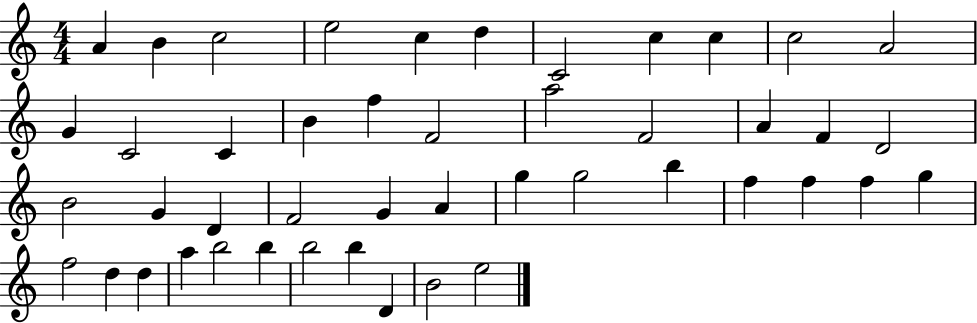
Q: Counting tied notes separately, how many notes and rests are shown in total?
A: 46